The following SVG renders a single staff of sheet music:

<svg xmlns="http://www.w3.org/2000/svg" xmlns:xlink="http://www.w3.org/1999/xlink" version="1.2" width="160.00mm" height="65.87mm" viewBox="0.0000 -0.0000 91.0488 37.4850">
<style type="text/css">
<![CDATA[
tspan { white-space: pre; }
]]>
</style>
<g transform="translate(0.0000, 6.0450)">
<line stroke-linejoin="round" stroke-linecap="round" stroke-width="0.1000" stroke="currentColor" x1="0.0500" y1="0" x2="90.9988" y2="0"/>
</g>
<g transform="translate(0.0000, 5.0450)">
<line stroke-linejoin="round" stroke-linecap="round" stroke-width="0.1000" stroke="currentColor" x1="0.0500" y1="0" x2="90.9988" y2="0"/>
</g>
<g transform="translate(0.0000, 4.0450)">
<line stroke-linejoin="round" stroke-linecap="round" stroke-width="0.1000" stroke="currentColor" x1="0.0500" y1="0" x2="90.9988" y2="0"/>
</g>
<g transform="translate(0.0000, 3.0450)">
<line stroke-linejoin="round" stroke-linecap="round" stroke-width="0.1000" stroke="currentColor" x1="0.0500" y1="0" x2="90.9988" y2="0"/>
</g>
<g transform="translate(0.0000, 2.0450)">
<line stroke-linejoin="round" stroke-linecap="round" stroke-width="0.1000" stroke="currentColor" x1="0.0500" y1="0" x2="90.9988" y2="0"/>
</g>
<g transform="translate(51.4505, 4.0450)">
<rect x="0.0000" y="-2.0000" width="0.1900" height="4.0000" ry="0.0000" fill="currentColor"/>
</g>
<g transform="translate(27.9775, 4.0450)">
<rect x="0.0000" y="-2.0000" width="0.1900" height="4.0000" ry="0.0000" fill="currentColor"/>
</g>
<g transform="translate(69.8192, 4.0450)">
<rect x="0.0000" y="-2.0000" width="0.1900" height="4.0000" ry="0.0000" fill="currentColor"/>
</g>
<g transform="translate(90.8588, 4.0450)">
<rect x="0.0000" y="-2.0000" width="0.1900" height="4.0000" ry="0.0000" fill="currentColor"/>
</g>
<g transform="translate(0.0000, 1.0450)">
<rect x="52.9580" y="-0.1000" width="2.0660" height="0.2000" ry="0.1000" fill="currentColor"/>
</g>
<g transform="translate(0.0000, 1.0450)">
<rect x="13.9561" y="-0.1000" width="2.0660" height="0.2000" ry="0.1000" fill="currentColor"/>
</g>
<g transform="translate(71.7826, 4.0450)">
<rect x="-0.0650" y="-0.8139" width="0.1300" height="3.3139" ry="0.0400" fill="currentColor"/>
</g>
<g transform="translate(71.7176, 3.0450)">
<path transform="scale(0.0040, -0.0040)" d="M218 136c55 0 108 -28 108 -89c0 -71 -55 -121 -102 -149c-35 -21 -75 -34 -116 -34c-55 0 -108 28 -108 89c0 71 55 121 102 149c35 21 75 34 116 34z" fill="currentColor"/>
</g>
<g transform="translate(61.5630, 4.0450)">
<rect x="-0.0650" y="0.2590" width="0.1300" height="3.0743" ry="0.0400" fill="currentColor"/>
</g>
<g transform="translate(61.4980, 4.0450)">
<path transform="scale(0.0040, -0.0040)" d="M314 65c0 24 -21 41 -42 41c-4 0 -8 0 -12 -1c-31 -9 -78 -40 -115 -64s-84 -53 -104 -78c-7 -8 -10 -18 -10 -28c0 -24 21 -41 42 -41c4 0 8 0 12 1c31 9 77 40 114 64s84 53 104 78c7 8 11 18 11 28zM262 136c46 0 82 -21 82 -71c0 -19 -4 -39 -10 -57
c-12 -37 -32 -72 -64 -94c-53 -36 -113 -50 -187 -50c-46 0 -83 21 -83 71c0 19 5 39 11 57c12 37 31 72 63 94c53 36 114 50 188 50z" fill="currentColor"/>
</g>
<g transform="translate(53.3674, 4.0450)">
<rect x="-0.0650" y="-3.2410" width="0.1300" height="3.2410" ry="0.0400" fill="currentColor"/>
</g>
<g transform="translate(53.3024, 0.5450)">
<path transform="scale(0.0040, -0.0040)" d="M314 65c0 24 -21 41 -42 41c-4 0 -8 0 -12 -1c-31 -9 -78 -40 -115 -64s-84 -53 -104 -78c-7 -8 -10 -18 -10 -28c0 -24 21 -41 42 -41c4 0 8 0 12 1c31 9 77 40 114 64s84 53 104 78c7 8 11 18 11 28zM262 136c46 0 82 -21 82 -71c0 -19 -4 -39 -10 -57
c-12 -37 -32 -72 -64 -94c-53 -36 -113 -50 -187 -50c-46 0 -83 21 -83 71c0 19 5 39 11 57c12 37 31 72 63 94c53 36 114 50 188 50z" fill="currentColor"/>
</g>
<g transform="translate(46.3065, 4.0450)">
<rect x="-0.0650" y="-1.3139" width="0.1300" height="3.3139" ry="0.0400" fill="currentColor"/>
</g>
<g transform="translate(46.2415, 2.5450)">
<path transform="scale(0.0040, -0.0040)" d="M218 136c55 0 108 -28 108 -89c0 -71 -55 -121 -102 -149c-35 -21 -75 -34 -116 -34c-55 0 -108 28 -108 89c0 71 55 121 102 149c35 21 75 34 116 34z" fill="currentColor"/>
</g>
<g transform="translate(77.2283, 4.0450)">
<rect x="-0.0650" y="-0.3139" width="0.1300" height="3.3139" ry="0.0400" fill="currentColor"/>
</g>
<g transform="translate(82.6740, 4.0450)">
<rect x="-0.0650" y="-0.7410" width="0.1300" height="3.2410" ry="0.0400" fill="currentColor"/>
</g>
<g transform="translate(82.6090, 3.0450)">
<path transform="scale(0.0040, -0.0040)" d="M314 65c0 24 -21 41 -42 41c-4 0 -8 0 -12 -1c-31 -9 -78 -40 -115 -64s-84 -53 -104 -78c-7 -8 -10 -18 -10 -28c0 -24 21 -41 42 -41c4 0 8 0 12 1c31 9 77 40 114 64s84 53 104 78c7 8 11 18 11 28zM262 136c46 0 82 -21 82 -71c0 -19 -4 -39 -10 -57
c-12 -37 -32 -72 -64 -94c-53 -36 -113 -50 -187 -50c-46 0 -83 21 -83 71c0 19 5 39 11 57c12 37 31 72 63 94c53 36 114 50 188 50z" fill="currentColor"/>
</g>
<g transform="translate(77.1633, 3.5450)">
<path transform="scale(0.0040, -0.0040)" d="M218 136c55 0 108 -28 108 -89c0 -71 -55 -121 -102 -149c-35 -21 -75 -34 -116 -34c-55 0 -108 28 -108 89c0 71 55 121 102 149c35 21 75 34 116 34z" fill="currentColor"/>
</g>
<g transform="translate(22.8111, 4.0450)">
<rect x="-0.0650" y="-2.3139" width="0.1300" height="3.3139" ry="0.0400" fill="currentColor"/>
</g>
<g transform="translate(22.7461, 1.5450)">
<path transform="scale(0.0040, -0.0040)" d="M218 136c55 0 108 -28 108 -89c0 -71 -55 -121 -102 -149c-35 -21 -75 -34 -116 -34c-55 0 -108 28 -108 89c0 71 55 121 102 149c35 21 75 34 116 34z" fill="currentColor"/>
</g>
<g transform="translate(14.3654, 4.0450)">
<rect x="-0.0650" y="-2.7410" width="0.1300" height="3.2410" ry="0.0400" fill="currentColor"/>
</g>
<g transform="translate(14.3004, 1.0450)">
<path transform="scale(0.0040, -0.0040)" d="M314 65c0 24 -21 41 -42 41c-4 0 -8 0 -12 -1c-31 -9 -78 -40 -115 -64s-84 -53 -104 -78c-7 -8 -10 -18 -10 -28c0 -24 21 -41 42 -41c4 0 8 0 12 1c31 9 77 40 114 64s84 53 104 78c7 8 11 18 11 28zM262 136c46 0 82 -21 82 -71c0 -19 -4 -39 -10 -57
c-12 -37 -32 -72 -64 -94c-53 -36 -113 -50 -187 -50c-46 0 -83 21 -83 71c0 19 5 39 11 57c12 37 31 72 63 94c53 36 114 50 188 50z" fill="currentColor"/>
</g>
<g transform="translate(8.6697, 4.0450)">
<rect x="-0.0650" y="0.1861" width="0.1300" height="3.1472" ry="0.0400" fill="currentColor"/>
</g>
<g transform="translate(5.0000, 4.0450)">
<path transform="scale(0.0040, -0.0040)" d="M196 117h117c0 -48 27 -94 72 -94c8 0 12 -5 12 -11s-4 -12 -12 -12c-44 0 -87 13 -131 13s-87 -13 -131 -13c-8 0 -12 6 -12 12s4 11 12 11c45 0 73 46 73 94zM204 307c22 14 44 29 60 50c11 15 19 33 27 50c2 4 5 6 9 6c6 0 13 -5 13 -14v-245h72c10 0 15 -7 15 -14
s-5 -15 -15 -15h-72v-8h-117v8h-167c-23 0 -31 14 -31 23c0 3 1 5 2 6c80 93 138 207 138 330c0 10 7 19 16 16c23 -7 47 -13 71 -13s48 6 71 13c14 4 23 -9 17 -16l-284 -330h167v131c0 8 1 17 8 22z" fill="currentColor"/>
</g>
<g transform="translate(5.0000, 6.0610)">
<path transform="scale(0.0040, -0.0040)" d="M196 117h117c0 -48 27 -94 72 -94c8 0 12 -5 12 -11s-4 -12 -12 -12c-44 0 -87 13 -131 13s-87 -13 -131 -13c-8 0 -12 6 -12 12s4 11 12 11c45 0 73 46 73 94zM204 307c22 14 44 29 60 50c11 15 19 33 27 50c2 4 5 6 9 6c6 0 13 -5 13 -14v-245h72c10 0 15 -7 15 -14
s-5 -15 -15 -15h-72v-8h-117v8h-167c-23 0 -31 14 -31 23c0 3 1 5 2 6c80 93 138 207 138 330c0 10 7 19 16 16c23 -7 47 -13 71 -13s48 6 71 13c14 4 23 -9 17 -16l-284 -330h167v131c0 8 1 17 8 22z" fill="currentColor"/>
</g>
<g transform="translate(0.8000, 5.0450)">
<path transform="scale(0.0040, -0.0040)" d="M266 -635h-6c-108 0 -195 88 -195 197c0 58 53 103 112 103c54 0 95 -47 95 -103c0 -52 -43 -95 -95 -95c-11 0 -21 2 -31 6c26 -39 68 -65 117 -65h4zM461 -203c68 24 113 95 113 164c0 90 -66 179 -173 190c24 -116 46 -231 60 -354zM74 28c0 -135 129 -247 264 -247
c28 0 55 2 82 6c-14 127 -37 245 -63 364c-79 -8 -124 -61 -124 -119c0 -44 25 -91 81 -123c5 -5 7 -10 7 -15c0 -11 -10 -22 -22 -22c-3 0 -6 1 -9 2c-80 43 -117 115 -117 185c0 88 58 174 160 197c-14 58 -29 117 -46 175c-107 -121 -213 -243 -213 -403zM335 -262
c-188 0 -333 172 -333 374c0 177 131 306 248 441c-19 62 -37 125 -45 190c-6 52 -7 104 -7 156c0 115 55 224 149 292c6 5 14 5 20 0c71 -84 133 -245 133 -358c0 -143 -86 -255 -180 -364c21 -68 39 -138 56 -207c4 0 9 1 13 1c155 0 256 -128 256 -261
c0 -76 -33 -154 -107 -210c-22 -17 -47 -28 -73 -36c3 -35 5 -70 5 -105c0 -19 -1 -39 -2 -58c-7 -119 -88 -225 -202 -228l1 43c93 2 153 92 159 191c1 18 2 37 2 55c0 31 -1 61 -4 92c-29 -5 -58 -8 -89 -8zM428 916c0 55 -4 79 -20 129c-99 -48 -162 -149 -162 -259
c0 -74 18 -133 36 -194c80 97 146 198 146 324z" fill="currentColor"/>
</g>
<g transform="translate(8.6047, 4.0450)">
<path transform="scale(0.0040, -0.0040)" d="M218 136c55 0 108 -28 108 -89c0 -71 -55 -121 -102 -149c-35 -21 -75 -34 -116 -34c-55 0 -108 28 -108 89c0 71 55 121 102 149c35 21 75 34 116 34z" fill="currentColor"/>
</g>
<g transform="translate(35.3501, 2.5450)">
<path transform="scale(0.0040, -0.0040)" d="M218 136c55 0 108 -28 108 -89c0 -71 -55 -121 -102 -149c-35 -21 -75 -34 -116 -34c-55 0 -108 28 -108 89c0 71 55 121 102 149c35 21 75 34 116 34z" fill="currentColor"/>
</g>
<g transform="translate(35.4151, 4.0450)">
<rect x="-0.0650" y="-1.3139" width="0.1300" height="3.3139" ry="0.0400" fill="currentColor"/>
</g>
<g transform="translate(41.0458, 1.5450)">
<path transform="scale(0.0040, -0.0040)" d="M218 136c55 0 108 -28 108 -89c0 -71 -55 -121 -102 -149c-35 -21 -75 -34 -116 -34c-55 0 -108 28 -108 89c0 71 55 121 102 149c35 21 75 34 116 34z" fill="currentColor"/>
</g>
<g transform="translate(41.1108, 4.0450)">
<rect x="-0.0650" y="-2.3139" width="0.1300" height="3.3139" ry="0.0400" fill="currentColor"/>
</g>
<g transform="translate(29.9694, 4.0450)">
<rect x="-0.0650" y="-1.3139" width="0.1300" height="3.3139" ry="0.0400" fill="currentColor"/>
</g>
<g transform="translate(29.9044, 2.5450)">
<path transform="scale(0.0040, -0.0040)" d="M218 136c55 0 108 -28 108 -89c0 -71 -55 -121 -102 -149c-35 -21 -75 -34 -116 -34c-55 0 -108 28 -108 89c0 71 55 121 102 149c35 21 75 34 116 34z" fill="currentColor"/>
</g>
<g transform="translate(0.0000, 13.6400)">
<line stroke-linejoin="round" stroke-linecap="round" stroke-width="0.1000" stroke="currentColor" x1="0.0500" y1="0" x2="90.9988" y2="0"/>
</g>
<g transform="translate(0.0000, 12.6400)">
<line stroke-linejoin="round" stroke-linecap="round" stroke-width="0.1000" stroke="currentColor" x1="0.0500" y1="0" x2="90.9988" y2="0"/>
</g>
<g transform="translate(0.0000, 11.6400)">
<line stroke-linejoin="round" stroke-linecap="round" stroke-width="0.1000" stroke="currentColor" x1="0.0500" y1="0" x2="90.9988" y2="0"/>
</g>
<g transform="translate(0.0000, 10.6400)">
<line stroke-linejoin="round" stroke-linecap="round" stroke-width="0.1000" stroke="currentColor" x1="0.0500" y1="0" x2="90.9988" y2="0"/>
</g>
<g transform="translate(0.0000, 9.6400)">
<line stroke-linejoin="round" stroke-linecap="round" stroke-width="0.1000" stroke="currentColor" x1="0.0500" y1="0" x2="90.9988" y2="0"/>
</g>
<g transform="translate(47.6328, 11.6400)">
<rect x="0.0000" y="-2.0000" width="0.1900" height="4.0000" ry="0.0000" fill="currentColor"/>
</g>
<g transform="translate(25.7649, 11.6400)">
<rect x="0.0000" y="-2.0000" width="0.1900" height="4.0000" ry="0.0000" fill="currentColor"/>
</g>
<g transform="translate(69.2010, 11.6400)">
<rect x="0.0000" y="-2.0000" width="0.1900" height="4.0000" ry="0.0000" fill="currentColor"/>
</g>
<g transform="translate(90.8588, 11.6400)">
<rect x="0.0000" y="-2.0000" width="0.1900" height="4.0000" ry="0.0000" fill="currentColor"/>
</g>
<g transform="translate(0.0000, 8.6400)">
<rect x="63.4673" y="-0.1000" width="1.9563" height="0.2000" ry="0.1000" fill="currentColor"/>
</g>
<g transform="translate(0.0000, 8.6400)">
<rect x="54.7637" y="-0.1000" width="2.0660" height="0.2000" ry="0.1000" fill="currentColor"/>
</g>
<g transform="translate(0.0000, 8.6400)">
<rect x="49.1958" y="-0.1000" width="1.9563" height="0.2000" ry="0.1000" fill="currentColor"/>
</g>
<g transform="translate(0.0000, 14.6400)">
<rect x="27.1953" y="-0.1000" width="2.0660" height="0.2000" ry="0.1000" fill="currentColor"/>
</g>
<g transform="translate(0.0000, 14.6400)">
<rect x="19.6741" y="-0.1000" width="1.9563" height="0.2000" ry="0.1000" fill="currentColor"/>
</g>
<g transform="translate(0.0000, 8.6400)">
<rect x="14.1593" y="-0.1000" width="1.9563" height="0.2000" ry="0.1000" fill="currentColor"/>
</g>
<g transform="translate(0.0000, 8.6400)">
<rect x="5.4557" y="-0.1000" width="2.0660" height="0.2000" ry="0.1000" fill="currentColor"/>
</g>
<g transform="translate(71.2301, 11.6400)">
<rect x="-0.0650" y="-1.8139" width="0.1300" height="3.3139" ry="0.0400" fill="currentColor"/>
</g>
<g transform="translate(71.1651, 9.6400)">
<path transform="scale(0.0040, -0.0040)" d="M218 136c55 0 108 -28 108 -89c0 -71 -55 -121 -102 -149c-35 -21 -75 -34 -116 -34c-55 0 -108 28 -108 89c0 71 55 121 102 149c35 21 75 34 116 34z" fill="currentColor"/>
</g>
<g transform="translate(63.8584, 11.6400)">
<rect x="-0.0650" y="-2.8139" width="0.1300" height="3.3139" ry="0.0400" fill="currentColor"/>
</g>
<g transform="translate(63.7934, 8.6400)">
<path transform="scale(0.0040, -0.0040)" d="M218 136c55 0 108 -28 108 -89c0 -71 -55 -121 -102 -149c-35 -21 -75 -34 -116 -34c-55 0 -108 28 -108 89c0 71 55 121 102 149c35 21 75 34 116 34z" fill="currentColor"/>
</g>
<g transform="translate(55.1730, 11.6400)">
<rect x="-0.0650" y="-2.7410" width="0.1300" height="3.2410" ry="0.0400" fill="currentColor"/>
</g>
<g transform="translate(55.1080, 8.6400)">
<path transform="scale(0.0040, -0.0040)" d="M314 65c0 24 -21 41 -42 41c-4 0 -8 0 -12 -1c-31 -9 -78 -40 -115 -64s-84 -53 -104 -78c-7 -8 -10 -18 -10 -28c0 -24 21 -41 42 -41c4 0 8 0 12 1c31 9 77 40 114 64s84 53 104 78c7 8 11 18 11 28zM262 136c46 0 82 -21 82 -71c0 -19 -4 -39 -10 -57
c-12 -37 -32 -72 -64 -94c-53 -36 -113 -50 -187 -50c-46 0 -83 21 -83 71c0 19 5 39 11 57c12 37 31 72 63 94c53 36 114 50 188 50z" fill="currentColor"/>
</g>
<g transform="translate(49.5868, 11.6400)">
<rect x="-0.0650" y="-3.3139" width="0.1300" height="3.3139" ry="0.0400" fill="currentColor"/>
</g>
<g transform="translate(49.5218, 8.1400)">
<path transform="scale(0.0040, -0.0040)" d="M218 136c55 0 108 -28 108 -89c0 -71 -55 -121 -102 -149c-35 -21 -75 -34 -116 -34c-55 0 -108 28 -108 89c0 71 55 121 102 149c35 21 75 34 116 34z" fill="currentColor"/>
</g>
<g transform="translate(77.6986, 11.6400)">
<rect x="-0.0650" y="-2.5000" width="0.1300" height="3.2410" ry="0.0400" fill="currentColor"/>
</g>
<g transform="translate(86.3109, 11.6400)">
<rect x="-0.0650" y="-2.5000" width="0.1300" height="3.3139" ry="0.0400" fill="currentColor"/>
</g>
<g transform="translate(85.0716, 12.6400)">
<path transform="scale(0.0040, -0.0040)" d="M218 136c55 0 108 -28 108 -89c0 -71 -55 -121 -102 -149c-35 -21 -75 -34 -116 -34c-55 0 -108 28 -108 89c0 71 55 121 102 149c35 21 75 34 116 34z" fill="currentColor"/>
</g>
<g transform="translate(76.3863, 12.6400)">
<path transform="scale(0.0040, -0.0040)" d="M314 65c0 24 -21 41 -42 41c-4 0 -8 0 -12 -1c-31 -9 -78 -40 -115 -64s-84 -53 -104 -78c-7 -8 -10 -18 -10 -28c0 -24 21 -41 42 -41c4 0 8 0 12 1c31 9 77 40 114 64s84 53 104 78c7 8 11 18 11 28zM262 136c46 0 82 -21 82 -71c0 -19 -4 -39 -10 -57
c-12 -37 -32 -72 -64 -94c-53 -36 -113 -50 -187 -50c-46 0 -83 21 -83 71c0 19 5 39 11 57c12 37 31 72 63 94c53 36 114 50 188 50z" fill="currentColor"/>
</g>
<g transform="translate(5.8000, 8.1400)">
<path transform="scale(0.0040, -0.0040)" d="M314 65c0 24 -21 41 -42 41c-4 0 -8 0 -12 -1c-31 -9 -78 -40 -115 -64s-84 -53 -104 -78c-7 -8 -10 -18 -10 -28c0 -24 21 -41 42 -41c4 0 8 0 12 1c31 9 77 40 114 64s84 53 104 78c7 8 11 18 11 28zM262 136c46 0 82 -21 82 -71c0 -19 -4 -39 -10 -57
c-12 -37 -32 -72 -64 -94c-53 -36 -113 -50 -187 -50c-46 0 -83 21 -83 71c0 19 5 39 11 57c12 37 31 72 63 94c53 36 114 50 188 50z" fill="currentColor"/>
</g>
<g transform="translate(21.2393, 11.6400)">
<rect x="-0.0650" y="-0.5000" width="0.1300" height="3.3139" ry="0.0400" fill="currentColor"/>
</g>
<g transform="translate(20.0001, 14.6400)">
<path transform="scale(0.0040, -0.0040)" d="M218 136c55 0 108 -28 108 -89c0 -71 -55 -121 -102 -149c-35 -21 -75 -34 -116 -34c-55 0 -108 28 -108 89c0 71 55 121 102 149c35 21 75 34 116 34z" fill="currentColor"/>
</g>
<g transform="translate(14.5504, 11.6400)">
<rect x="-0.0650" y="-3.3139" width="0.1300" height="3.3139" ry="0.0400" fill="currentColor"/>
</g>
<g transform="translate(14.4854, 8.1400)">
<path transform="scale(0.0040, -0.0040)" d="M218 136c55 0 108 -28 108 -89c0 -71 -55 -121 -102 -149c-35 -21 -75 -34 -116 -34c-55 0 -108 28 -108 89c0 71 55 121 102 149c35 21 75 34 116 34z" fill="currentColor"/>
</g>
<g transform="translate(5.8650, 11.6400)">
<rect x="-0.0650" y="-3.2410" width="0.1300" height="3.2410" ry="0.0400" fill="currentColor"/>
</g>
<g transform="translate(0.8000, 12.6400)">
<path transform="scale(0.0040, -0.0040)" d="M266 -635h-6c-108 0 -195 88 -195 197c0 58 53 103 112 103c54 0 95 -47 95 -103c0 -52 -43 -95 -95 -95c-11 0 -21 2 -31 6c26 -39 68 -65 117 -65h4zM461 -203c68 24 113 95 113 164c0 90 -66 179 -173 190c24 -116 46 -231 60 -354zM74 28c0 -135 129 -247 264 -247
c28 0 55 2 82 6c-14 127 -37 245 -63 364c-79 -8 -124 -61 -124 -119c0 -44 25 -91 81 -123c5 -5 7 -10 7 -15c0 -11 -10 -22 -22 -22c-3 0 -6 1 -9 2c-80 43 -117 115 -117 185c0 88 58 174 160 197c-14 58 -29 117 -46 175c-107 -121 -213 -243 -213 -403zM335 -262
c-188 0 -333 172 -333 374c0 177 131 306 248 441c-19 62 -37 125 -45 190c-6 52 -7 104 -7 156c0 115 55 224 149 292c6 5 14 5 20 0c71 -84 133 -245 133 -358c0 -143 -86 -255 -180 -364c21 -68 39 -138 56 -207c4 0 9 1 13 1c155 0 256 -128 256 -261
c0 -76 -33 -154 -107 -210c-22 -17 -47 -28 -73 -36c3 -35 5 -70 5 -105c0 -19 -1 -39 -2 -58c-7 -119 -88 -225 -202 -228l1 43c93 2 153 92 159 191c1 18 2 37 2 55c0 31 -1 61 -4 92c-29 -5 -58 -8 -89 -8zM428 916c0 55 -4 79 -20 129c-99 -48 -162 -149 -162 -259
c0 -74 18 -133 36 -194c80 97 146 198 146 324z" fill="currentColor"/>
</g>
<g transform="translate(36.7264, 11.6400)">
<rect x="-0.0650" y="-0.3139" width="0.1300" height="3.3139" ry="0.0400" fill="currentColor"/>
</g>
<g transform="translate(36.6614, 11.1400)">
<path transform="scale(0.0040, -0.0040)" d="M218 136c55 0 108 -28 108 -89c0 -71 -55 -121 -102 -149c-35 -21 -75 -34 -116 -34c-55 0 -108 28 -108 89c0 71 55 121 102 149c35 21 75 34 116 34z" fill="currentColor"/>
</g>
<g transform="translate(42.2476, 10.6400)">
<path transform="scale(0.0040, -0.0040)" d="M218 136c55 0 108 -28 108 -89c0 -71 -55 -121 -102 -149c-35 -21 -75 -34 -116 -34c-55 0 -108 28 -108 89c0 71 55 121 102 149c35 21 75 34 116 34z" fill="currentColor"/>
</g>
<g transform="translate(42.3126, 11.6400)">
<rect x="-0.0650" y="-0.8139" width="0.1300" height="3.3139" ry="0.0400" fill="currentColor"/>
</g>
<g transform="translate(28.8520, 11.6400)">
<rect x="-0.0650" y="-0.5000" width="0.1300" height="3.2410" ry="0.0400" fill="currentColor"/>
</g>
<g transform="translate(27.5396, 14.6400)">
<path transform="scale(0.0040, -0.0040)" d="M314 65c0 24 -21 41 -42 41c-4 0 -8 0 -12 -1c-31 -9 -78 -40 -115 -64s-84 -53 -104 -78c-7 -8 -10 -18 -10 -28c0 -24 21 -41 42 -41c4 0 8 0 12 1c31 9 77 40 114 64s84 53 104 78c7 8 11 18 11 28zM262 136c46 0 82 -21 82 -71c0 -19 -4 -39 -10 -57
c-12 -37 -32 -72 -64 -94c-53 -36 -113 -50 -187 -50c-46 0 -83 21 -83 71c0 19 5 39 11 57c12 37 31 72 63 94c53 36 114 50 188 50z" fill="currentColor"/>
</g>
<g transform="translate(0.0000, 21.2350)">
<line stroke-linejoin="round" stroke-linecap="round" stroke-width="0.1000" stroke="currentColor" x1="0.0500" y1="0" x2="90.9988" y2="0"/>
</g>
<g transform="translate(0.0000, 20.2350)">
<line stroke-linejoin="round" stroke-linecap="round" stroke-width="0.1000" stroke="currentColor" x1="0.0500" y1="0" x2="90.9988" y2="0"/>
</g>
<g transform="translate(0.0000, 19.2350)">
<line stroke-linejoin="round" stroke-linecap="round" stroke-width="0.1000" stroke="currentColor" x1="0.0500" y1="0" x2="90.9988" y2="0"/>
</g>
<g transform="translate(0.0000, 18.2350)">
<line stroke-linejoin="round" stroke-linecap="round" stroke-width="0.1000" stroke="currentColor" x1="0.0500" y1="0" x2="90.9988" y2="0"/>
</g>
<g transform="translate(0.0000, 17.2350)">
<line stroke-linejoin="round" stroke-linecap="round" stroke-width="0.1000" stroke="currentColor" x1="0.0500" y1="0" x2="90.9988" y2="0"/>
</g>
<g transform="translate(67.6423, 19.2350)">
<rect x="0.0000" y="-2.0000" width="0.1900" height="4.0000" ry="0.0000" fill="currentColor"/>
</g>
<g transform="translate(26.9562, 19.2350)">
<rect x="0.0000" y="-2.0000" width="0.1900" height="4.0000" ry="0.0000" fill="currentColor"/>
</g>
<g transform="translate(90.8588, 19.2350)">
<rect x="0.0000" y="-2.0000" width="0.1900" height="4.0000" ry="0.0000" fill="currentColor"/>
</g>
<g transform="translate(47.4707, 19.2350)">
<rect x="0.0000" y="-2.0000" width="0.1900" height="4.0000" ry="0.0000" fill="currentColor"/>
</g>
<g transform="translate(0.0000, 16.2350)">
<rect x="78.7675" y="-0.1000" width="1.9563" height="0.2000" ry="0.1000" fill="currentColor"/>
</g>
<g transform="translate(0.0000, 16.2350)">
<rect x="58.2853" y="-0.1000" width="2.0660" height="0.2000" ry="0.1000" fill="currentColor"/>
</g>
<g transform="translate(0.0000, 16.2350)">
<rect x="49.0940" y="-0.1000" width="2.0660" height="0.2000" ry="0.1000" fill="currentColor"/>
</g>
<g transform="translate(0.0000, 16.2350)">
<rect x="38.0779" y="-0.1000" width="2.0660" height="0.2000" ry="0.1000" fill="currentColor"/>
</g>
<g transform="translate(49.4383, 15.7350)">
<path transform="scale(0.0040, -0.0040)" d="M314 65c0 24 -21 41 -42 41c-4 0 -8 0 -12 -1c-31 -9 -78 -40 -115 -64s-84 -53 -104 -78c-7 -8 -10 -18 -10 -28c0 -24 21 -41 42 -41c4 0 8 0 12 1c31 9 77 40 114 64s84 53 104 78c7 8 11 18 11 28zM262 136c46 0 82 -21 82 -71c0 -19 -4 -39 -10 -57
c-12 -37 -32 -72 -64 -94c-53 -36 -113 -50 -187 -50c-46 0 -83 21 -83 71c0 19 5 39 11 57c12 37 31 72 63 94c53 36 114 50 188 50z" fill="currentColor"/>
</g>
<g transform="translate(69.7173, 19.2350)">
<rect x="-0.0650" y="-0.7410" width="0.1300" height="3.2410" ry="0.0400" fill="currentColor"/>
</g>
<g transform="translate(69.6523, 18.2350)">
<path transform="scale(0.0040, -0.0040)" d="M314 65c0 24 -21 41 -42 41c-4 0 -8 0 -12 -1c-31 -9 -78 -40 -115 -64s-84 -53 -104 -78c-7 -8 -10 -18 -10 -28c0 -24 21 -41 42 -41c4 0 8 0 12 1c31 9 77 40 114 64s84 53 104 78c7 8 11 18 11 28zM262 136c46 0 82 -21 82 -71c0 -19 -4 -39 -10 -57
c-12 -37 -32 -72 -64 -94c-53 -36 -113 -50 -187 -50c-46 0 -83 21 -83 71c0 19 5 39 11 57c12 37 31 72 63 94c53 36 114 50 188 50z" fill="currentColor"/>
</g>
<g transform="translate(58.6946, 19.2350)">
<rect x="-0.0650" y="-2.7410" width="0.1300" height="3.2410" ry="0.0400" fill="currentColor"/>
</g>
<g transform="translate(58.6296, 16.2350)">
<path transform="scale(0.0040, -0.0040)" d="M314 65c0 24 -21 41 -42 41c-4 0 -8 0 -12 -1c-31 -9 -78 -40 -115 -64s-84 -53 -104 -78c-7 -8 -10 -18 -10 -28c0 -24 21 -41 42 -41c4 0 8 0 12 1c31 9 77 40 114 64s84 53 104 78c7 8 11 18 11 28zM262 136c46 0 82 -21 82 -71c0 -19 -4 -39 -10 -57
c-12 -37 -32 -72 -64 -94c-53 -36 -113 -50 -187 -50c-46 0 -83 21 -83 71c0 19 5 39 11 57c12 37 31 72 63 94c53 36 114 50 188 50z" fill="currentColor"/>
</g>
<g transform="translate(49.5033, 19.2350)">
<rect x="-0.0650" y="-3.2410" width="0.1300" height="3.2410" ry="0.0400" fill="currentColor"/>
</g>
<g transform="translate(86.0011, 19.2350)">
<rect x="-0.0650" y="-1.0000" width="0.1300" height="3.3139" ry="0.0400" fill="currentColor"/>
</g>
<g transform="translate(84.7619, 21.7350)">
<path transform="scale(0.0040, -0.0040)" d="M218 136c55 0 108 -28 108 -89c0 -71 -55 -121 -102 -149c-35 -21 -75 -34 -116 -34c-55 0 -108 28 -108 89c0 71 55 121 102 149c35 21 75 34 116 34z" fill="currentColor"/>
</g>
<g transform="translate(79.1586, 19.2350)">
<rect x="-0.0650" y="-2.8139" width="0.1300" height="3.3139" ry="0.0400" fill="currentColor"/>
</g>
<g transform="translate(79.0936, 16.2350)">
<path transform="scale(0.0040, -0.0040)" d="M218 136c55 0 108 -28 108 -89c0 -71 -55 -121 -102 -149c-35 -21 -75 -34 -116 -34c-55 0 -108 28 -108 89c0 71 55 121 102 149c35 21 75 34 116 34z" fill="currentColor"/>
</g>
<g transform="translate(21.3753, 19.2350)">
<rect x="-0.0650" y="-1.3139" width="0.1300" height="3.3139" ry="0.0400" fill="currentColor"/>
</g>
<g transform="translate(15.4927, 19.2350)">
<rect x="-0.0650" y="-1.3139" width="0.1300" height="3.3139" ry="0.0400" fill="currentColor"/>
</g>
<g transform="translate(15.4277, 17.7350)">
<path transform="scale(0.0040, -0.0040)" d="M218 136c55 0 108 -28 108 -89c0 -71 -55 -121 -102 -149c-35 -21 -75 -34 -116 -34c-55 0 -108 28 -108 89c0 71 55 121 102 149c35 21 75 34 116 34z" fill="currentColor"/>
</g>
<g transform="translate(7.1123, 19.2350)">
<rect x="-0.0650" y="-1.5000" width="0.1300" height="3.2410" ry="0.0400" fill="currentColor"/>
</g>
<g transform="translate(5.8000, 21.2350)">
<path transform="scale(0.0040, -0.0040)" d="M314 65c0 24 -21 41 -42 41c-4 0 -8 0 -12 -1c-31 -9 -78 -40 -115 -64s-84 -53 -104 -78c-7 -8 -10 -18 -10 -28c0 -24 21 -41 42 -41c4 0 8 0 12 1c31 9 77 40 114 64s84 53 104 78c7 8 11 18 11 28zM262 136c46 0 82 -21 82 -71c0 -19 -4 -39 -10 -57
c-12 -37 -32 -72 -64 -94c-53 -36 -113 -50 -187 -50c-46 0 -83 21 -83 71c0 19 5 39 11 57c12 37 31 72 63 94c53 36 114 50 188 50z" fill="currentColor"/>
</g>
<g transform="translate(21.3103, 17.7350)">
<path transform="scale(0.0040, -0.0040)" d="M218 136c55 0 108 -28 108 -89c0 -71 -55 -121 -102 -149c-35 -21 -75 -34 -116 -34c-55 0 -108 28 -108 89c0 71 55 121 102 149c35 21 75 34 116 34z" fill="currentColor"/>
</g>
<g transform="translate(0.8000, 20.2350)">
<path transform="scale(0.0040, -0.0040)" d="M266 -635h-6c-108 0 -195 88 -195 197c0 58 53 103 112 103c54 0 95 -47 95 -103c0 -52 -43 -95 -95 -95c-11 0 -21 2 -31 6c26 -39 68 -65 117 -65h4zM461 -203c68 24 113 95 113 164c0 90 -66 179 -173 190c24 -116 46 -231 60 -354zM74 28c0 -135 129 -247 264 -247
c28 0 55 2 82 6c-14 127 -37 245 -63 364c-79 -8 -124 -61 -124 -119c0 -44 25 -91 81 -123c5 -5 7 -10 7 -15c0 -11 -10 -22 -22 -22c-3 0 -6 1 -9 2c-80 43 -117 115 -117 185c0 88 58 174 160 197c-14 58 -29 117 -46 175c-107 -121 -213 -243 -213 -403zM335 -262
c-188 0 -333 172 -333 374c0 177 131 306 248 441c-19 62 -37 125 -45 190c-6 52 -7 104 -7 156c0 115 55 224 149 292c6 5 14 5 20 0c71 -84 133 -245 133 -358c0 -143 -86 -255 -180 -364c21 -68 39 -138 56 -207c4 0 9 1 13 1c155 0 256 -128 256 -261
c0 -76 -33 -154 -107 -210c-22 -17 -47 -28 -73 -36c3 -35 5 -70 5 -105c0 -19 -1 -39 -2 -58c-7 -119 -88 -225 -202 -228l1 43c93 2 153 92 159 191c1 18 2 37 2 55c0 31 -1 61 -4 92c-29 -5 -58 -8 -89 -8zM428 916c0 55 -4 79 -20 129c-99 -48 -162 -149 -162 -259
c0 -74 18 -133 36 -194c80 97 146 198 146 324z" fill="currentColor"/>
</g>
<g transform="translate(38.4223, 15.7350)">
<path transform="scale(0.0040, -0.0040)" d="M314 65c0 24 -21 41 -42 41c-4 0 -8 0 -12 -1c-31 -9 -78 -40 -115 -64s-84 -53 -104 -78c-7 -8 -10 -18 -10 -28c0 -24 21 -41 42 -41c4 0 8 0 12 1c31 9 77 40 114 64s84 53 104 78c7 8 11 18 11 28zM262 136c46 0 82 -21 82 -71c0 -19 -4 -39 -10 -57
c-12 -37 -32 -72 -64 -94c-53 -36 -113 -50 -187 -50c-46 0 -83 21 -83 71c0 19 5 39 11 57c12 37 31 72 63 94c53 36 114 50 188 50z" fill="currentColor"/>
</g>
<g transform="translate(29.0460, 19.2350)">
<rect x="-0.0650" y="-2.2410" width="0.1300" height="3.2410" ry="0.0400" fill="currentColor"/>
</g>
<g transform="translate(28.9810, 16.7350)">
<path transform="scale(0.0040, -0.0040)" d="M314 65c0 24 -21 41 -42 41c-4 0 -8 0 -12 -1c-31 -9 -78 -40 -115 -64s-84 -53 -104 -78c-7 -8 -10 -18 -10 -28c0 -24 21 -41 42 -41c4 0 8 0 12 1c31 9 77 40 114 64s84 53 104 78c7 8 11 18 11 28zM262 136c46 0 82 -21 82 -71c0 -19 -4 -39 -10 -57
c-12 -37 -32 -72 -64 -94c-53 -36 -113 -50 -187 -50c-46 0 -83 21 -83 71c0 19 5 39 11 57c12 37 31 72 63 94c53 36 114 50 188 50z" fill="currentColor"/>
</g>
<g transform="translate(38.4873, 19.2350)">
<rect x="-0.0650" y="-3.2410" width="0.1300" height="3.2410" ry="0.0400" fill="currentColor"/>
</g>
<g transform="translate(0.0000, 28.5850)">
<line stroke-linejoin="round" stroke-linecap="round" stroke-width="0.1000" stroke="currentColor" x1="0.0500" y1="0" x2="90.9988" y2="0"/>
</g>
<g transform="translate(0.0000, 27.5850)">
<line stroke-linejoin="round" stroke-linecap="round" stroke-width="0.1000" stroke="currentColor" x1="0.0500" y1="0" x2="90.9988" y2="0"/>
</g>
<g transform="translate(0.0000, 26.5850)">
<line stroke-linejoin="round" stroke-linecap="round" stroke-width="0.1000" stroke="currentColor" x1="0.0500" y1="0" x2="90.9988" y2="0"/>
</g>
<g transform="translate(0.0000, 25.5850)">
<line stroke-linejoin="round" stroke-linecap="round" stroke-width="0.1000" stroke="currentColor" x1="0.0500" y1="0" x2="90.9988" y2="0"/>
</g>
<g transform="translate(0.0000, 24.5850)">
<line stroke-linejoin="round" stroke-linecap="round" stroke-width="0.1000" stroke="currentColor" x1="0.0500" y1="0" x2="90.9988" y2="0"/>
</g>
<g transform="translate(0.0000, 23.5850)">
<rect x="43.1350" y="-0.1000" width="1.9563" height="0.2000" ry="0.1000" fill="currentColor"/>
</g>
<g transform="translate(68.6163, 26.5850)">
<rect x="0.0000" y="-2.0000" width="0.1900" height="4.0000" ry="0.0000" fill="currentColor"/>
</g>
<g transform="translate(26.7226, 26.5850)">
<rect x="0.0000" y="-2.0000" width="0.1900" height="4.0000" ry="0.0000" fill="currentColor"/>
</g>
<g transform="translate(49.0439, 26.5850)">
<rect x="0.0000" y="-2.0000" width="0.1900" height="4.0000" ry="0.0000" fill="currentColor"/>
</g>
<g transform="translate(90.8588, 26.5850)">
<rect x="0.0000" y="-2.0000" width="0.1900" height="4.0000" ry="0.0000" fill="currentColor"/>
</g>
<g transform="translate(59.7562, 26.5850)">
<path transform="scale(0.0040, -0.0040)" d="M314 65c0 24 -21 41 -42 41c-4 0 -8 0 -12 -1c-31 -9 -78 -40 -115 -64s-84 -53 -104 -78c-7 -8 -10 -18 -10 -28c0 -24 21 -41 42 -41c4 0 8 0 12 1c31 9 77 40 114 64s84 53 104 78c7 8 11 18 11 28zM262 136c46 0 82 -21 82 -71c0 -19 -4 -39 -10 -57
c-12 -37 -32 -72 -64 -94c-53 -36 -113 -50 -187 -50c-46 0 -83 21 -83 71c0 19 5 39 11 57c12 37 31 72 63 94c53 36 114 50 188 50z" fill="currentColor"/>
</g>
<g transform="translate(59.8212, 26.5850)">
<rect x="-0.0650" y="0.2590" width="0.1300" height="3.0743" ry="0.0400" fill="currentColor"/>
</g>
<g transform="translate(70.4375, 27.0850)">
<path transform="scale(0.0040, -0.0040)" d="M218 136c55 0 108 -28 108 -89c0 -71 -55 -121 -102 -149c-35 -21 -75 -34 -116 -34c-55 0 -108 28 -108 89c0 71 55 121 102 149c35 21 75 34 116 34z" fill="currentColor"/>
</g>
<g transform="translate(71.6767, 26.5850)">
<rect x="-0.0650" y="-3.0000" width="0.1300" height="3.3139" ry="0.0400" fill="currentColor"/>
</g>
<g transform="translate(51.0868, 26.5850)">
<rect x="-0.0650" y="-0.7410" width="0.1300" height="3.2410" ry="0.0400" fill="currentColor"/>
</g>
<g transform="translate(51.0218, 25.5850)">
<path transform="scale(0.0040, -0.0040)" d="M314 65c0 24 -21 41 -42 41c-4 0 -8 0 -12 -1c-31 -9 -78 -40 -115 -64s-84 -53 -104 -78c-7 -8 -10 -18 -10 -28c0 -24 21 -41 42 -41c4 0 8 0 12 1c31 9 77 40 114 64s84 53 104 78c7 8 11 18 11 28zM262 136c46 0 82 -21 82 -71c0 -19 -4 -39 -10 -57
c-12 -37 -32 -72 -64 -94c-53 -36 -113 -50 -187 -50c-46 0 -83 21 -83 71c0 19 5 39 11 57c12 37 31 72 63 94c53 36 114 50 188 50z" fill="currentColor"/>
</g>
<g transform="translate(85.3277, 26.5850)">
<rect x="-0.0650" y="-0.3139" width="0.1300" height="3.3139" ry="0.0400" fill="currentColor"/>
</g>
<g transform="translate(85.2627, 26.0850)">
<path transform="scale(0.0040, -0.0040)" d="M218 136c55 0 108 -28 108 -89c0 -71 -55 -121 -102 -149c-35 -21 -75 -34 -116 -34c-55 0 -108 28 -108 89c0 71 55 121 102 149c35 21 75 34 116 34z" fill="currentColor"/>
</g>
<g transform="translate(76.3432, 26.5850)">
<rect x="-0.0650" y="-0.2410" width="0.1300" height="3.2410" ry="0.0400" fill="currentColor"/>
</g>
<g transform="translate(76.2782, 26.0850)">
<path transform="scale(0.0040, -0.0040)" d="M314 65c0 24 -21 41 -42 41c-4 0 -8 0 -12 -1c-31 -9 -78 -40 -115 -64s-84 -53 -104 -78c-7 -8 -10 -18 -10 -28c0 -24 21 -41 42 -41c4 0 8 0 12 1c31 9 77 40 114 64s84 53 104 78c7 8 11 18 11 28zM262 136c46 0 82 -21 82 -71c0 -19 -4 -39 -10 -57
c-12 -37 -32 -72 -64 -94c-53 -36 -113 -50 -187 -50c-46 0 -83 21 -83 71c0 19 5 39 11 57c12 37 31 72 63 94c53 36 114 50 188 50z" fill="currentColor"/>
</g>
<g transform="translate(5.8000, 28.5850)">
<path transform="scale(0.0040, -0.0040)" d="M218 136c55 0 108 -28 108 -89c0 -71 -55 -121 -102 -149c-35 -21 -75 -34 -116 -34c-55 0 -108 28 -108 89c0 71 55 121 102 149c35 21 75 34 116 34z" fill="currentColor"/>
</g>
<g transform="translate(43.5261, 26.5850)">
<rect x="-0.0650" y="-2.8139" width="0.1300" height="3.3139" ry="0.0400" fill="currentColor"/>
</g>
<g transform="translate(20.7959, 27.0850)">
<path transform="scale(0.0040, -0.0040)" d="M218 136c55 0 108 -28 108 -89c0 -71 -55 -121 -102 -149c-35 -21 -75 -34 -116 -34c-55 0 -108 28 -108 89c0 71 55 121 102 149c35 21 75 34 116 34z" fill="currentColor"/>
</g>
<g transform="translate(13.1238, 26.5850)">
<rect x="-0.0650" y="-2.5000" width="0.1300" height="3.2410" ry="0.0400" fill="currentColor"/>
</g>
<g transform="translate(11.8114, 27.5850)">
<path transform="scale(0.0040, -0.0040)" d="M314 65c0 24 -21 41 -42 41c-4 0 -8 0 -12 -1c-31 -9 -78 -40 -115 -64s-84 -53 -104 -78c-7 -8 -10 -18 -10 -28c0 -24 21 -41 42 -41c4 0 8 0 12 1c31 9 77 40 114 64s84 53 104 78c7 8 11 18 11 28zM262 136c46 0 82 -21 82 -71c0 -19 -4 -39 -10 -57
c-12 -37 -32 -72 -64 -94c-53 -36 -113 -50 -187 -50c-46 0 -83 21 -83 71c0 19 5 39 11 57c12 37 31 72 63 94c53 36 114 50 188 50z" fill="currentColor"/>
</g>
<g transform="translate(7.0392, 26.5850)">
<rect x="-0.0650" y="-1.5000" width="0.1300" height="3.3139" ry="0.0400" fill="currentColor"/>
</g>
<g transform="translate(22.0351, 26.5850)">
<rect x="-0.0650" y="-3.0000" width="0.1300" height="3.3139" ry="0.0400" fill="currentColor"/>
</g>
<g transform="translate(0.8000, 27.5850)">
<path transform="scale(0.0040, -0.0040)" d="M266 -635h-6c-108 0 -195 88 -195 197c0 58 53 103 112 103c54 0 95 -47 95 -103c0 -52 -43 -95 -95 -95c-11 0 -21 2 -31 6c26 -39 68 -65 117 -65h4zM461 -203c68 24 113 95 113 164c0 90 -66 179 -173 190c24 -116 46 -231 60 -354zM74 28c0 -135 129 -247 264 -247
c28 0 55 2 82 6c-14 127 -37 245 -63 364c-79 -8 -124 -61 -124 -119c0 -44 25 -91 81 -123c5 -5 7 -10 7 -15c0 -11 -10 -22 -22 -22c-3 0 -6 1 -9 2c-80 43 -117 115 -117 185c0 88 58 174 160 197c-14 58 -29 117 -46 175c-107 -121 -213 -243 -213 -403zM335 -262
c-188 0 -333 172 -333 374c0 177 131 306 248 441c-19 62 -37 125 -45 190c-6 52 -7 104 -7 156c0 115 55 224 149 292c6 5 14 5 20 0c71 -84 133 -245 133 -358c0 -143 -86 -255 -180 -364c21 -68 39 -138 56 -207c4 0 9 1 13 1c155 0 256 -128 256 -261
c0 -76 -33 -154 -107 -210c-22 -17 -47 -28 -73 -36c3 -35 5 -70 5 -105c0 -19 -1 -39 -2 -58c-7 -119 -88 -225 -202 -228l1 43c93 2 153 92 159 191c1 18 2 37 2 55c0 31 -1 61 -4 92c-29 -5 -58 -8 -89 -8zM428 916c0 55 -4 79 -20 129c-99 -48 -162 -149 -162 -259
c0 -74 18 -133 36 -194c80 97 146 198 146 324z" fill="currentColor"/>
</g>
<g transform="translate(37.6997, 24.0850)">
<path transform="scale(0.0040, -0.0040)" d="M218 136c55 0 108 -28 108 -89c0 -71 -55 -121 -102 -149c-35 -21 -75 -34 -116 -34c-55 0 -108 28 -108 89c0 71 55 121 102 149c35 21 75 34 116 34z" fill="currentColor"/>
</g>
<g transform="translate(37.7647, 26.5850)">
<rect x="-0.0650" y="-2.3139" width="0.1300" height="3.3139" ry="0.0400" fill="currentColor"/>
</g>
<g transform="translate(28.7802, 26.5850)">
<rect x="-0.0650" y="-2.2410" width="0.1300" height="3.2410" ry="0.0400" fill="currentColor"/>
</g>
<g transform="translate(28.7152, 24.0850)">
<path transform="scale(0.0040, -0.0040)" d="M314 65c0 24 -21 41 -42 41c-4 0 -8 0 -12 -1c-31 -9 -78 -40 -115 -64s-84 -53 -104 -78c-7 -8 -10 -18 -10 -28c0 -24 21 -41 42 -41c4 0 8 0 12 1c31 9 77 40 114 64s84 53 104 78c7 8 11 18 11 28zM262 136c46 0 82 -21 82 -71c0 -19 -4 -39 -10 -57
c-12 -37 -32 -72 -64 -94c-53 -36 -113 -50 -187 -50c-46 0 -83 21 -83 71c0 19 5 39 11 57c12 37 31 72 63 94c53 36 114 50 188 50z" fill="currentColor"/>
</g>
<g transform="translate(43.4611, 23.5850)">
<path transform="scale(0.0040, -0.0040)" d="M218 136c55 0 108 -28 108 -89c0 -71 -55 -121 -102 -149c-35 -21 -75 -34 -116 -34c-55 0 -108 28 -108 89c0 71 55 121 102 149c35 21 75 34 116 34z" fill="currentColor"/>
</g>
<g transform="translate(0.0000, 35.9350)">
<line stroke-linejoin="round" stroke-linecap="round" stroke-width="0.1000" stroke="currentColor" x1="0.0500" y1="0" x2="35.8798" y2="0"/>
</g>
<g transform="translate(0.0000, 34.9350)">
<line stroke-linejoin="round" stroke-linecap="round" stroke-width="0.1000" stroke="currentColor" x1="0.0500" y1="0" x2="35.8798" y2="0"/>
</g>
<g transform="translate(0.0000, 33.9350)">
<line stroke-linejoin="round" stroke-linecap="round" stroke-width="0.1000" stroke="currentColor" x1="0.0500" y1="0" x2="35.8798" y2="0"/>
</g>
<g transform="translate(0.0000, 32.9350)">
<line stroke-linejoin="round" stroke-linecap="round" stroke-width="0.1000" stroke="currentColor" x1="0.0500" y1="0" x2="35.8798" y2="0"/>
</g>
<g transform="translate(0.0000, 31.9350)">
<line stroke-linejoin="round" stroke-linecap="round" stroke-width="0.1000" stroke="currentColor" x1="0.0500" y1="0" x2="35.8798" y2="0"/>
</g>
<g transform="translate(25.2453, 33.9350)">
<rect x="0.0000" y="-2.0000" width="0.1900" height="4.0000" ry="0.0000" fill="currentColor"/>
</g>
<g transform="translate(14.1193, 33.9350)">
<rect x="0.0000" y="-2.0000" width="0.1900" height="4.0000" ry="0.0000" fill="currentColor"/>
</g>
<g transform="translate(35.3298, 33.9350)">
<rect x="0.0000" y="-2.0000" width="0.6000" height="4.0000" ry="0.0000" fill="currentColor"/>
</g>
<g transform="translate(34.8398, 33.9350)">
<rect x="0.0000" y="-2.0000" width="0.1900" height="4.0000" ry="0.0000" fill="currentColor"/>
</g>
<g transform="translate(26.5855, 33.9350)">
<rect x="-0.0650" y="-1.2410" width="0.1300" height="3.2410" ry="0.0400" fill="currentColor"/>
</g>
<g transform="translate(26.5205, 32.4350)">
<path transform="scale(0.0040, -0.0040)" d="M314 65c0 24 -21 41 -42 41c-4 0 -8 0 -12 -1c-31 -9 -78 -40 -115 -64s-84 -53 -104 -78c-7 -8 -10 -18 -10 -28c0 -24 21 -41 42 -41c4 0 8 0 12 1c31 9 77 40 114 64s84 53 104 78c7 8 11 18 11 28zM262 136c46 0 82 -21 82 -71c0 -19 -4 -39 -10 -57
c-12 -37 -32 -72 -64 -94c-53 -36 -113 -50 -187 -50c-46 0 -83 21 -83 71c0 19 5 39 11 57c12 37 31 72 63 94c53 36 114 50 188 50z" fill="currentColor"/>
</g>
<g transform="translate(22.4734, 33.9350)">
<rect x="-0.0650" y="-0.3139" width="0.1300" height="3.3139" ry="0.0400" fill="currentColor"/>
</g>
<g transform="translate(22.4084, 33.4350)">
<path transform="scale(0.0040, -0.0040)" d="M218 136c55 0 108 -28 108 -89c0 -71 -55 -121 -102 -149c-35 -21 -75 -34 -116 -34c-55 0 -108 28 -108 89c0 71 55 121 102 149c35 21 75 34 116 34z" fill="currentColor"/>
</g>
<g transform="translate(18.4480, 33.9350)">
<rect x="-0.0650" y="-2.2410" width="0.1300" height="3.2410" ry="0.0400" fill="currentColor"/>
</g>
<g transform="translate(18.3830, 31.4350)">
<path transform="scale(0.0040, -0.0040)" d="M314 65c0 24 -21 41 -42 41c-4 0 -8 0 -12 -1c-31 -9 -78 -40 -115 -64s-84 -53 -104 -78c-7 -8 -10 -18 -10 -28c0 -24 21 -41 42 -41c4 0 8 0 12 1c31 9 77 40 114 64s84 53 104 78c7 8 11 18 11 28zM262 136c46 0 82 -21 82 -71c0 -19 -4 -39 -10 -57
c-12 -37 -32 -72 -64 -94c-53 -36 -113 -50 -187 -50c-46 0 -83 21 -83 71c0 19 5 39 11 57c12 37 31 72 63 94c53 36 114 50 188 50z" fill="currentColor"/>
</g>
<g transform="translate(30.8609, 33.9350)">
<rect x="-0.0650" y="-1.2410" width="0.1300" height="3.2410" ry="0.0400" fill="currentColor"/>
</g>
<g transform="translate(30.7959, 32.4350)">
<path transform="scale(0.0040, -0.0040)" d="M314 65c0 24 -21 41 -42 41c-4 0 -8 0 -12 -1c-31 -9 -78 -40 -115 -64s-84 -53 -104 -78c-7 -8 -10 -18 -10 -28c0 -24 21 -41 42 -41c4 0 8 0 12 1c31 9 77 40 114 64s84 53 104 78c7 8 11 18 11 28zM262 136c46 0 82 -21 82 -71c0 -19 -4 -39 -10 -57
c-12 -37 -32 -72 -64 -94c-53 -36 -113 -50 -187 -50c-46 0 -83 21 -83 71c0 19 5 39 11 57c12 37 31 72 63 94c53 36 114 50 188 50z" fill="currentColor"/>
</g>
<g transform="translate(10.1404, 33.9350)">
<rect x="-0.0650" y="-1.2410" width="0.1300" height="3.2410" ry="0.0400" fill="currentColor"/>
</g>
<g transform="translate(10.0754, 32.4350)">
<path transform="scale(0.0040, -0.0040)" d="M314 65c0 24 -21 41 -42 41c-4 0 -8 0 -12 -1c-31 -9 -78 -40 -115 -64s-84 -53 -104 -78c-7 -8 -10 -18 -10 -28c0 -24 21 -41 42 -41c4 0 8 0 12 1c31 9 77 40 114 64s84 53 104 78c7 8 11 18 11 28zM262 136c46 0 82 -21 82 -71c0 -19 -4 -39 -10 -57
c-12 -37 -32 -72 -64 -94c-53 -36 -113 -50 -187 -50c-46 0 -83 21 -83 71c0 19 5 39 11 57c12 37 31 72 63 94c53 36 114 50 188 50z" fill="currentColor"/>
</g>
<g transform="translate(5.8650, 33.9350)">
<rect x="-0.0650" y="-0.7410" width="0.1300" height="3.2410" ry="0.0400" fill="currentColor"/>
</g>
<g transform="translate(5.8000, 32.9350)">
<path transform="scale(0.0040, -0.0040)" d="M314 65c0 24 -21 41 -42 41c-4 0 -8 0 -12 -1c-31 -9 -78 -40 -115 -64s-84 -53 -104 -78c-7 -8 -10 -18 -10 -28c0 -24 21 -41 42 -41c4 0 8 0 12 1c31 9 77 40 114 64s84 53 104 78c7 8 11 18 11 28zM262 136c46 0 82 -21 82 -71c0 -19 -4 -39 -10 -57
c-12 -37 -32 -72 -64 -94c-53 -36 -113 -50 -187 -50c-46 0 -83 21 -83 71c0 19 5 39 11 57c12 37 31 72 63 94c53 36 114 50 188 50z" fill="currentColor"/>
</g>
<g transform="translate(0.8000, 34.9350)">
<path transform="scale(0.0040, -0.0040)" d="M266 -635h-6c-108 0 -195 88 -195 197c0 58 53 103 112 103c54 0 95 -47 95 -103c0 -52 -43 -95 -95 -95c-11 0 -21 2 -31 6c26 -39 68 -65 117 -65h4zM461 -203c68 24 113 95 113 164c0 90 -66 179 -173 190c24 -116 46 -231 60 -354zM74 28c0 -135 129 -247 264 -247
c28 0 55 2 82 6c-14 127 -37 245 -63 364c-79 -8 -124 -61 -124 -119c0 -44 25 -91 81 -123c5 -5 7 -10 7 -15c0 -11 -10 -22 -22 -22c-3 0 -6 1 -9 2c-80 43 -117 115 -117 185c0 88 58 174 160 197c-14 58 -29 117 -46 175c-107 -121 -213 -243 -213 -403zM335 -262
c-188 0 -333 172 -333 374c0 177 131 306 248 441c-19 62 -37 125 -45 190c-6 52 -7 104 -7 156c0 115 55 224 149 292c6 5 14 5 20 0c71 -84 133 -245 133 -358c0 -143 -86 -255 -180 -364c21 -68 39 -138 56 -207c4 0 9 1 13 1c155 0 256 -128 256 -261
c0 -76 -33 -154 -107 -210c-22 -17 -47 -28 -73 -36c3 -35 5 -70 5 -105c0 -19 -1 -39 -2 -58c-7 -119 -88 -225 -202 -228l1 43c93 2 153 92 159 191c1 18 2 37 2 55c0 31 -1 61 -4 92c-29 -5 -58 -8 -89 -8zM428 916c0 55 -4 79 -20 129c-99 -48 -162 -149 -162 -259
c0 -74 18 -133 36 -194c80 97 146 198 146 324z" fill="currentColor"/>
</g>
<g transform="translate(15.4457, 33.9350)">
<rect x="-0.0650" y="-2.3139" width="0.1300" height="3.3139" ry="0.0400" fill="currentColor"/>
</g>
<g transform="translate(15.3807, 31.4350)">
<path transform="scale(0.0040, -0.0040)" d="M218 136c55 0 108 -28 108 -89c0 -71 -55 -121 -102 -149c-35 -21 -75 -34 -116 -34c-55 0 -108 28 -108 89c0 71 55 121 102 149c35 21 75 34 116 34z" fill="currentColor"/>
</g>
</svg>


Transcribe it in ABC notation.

X:1
T:
M:4/4
L:1/8
K:C
B2 a4 g2 | e2 e2 g2 e2 | b4 B4 | d2 c2 d4 |
b4 b2 C2 | C4 c2 d2 | b2 a4 a2 | f2 G4 G2 |
E4 e2 e2 | g4 b4 | b4 a4 | d4 a2 D2 |
E2 G4 A2 | g4 g2 a2 | d4 B4 | A2 c4 c2 |
d4 e4 | g2 g4 c2 | e4 e4 |]